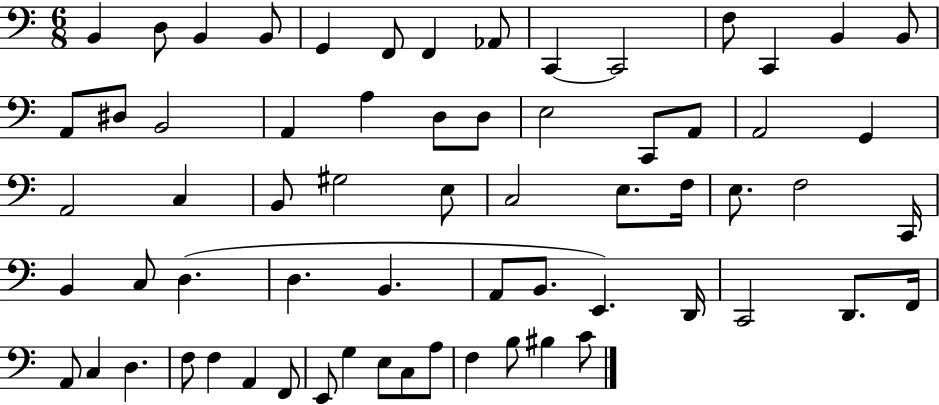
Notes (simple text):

B2/q D3/e B2/q B2/e G2/q F2/e F2/q Ab2/e C2/q C2/h F3/e C2/q B2/q B2/e A2/e D#3/e B2/h A2/q A3/q D3/e D3/e E3/h C2/e A2/e A2/h G2/q A2/h C3/q B2/e G#3/h E3/e C3/h E3/e. F3/s E3/e. F3/h C2/s B2/q C3/e D3/q. D3/q. B2/q. A2/e B2/e. E2/q. D2/s C2/h D2/e. F2/s A2/e C3/q D3/q. F3/e F3/q A2/q F2/e E2/e G3/q E3/e C3/e A3/e F3/q B3/e B#3/q C4/e